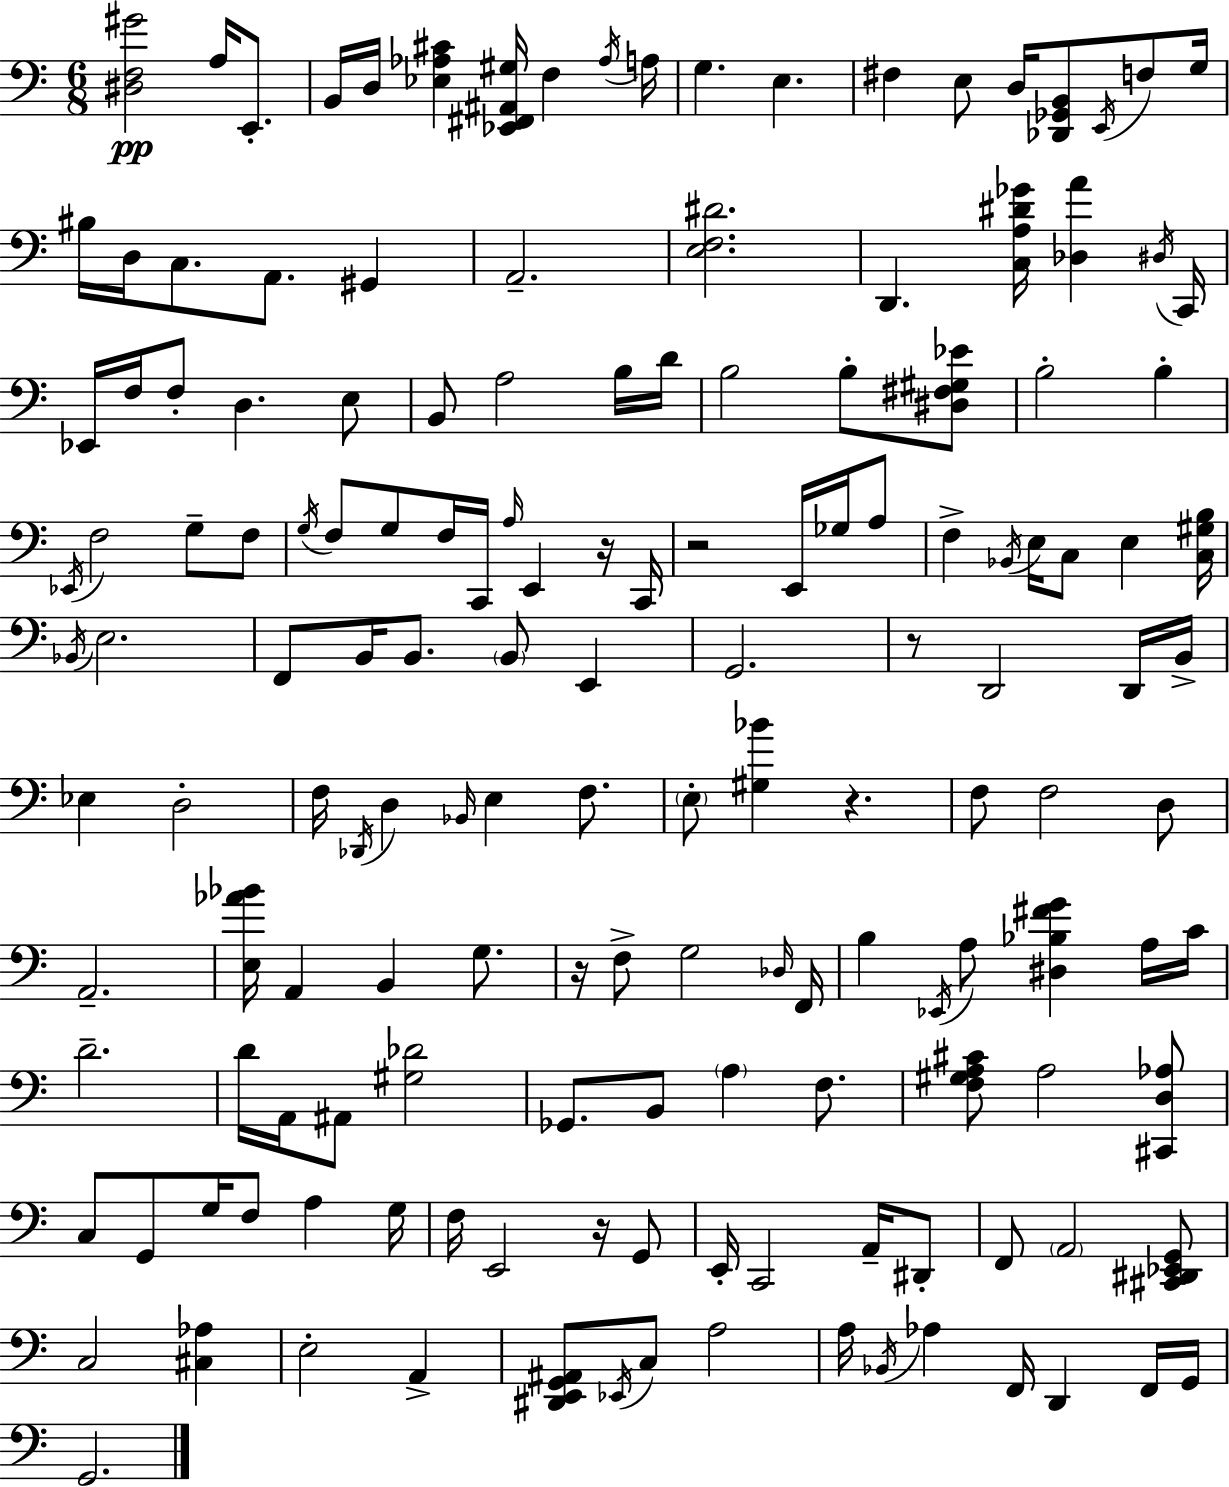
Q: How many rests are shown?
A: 6